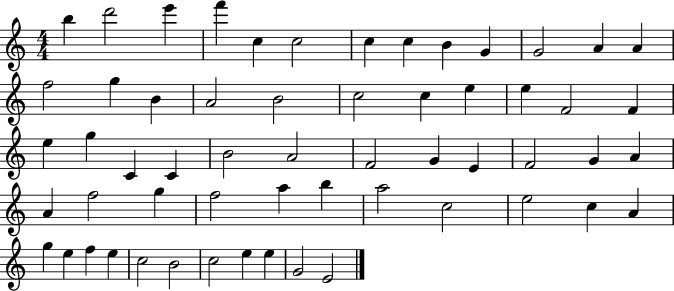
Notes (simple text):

B5/q D6/h E6/q F6/q C5/q C5/h C5/q C5/q B4/q G4/q G4/h A4/q A4/q F5/h G5/q B4/q A4/h B4/h C5/h C5/q E5/q E5/q F4/h F4/q E5/q G5/q C4/q C4/q B4/h A4/h F4/h G4/q E4/q F4/h G4/q A4/q A4/q F5/h G5/q F5/h A5/q B5/q A5/h C5/h E5/h C5/q A4/q G5/q E5/q F5/q E5/q C5/h B4/h C5/h E5/q E5/q G4/h E4/h